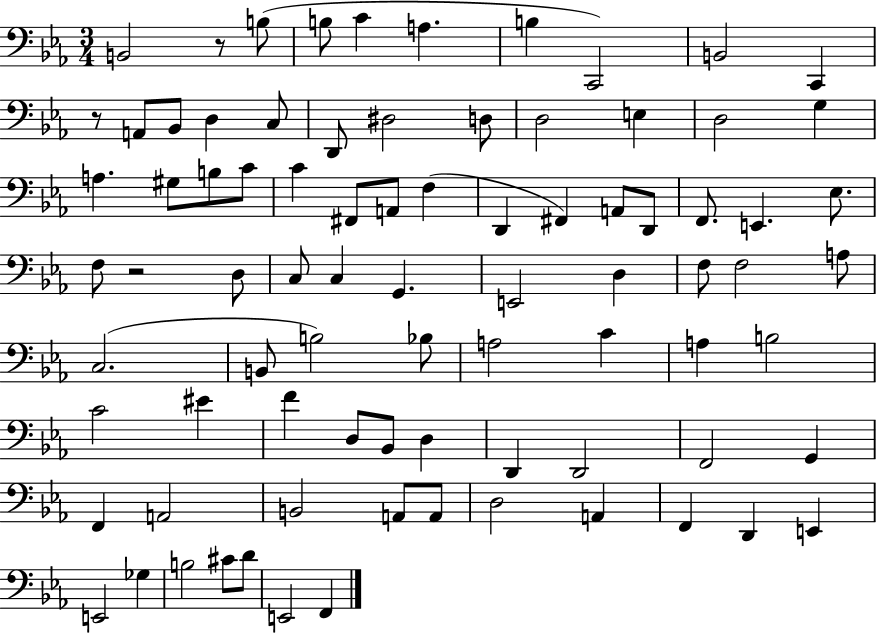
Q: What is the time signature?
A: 3/4